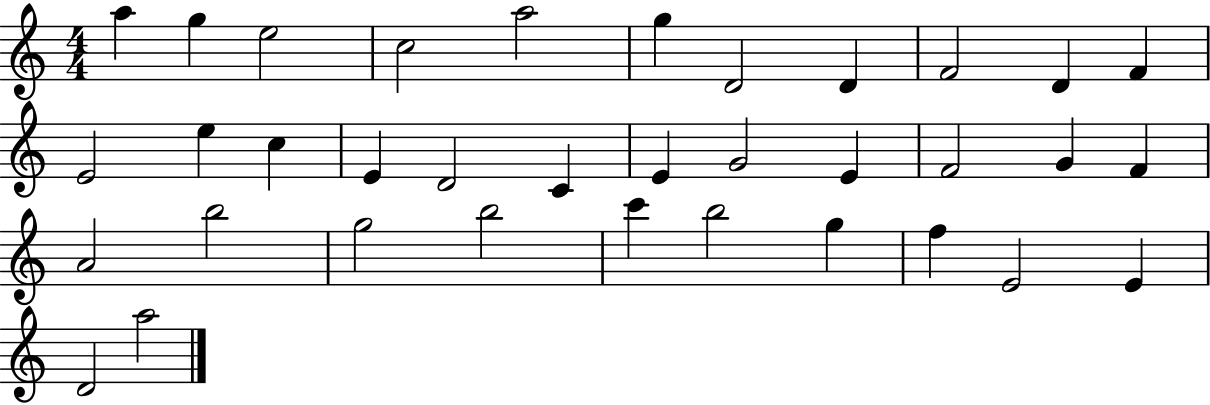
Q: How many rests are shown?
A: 0